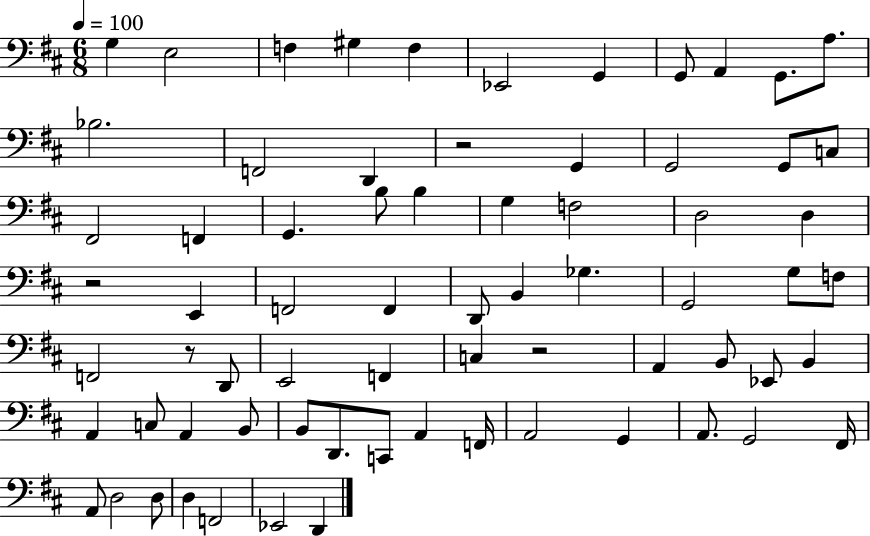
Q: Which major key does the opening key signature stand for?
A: D major